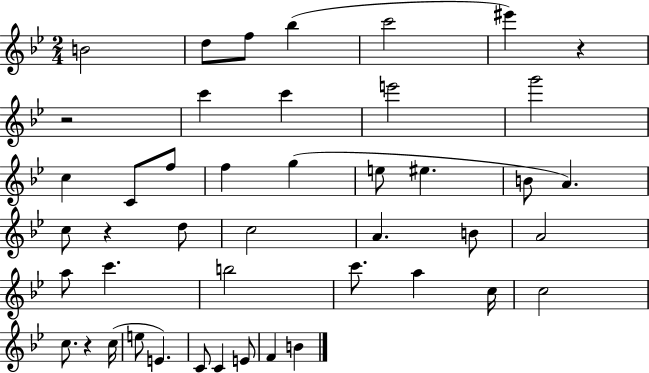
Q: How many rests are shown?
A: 4